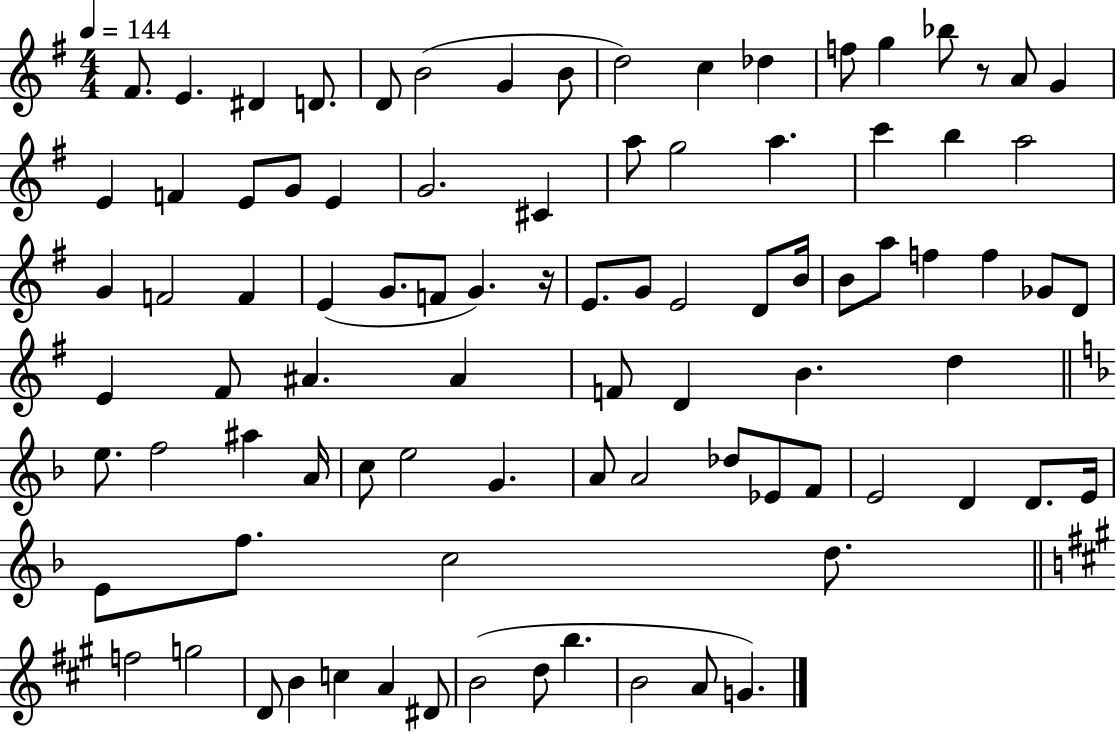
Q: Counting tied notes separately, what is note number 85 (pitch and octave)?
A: B5